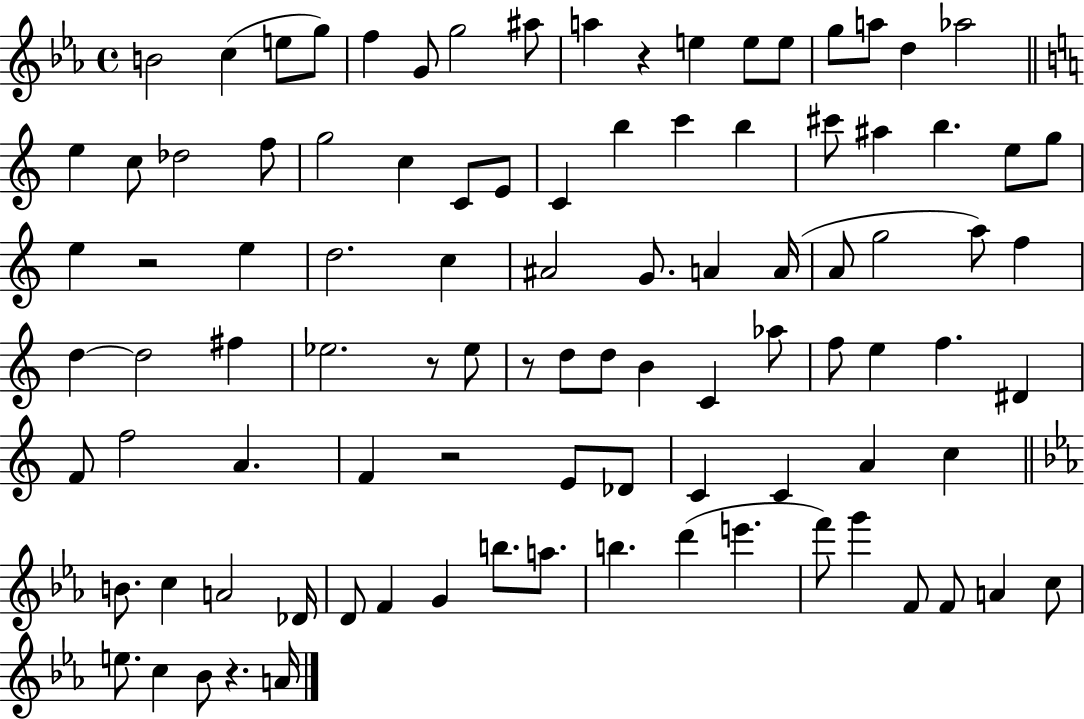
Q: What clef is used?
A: treble